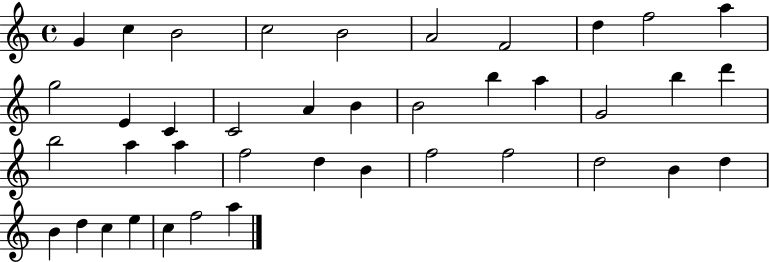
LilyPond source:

{
  \clef treble
  \time 4/4
  \defaultTimeSignature
  \key c \major
  g'4 c''4 b'2 | c''2 b'2 | a'2 f'2 | d''4 f''2 a''4 | \break g''2 e'4 c'4 | c'2 a'4 b'4 | b'2 b''4 a''4 | g'2 b''4 d'''4 | \break b''2 a''4 a''4 | f''2 d''4 b'4 | f''2 f''2 | d''2 b'4 d''4 | \break b'4 d''4 c''4 e''4 | c''4 f''2 a''4 | \bar "|."
}